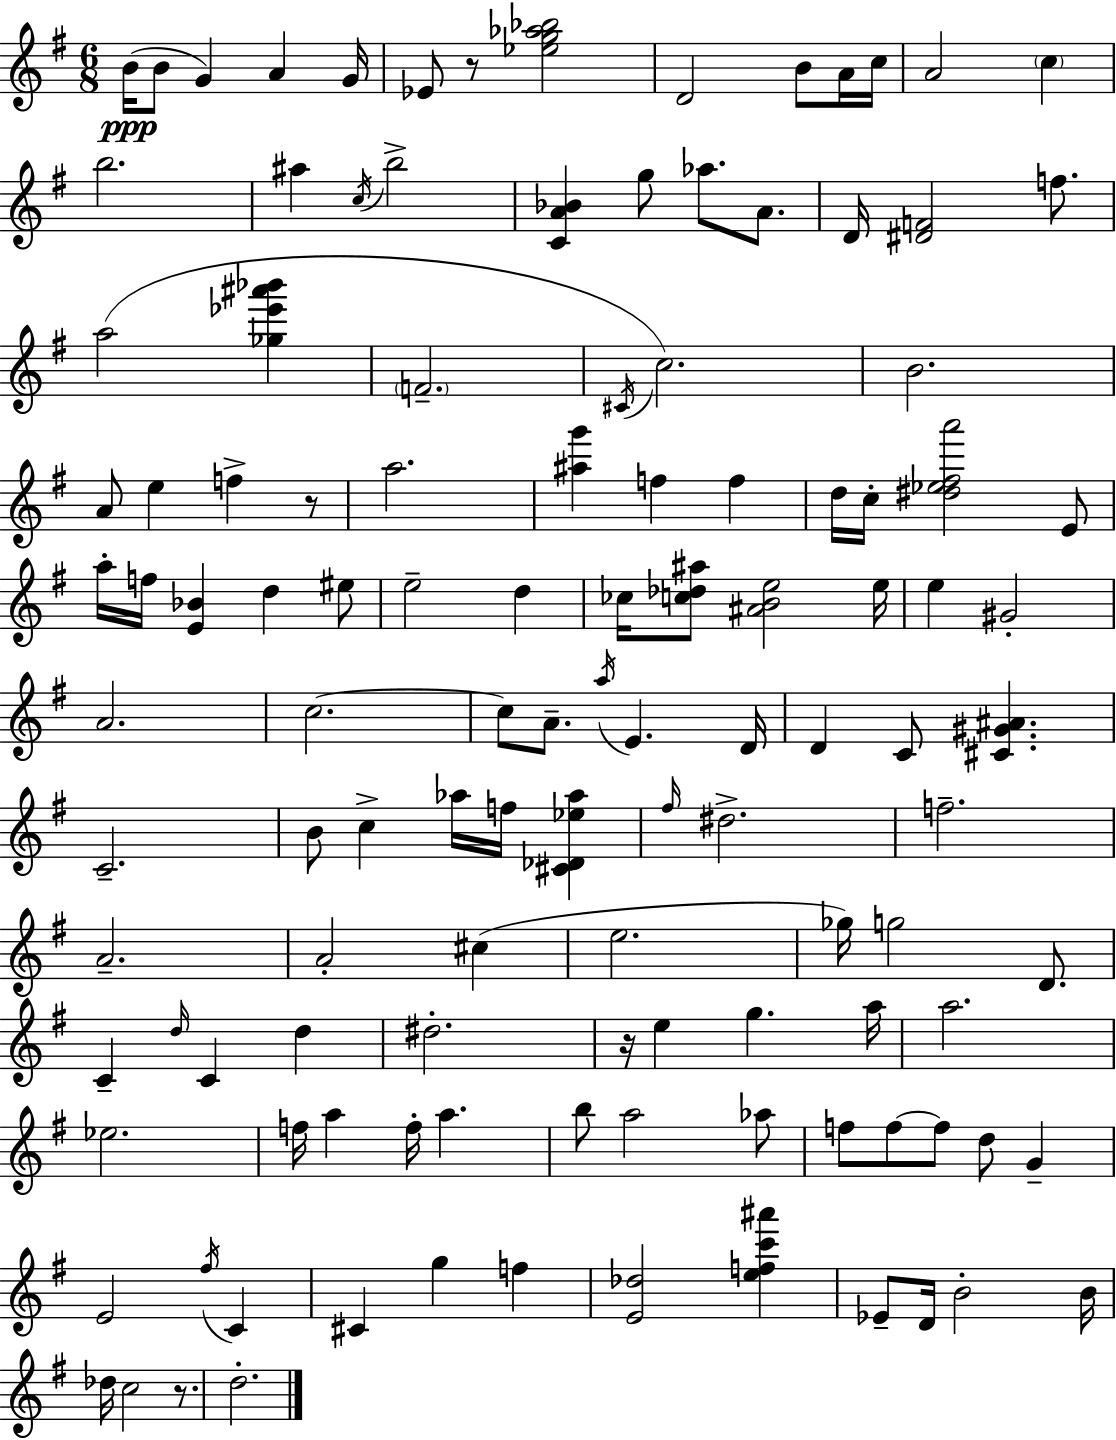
X:1
T:
M:6/8
L:1/8
K:Em
(!ppp!B/2 B G2) A2 G/2 | _E z [_eg_a_b]4 | D4 B A/2 c/2 | A4 c2 |
b6 | ^a2 {/c/2} !accent!b4 | [CA_B]2 g _a3/2 =A3/2 | D/2 [^D=F]4 =f3/2 |
(a4 [_g_e'^a'_b']2 | !tenuto!=F6 | {/^C/2} =c6) | B6 |
A e2 !accent!=f2 z | a6 | [^ag']2 =f2 =f2 | d/2 .c/2 [^d_efa']4 =E |
.a/2 =f/2 [E_B]2 d2 ^e | !tenuto!e4 d2 | _c/2 [=c_d^a] [^ABe]4 e/2 | e2 .^G4 |
A6 | c6- | c !tenuto!A3/2 {/a/2} E3 D/2 | D2 C [^C^G^A]3 |
!tenuto!C6 | B !accent!c2 _a/2 =f/2 [^C_D_e_a]2 | {f/2} !accent!^d6 | !tenuto!=f6 |
!tenuto!A6 | .A4 (^c2 | e6 | _g/2) =g4 D3/2 |
!tenuto!C2 {d/2} C2 d2 | .^d6 | z/2 e2 g3 a/2 | a6 |
_e6 | =f/2 a2 .=f/2 a3 | b a4 _a | =f =f- =f d !tenuto!G2 |
E4 {/f/2} C2 | ^C2 g2 =f2 | [E_d]4 [e=fc'^a']2 | !tenuto!_E D/2 .B4 B/2 |
_d/2 c4 z3/2 | .d6 |]